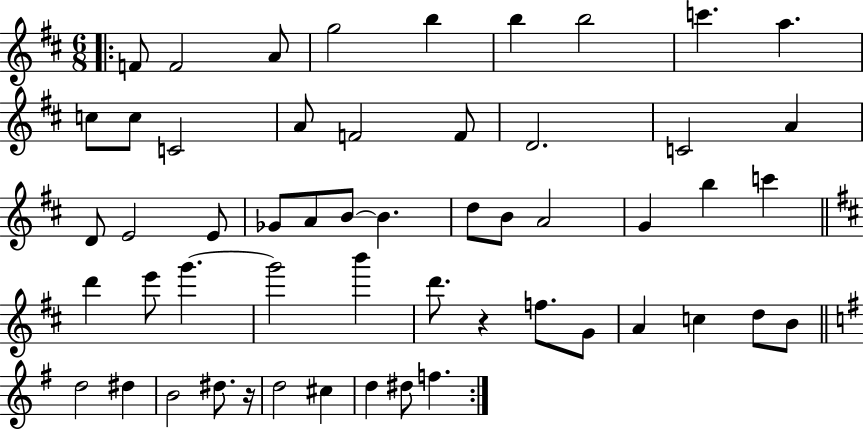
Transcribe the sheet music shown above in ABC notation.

X:1
T:
M:6/8
L:1/8
K:D
|: =F =F4 A | g4 b2 | b2 b4 | =c'3 a3 |
=c =c =C4 | A =F4 =F | D6 | =C4 A2 |
D E4 E | _G A B- B3 | d B A4 | G2 b2 =c'2 ||
K:Bm
d'2 e' g'3- | g'4 b'2 | d'3/2 z2 =f3/2 G | A2 =c2 d B ||
K:Em
d4 ^d2 | B4 ^d3/2 z/2 | d4 ^c2 | d2 ^d =f3 :|